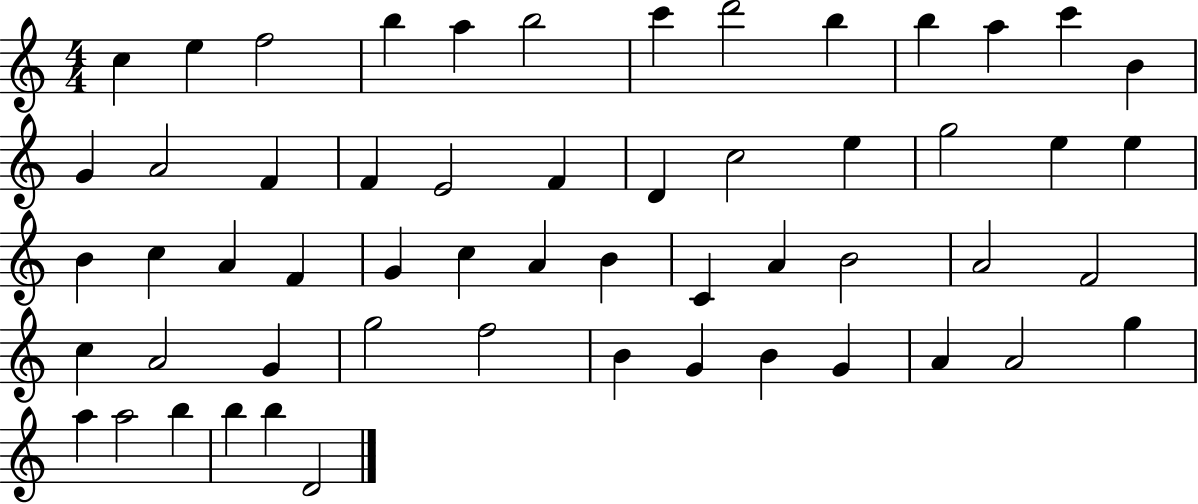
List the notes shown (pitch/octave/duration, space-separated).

C5/q E5/q F5/h B5/q A5/q B5/h C6/q D6/h B5/q B5/q A5/q C6/q B4/q G4/q A4/h F4/q F4/q E4/h F4/q D4/q C5/h E5/q G5/h E5/q E5/q B4/q C5/q A4/q F4/q G4/q C5/q A4/q B4/q C4/q A4/q B4/h A4/h F4/h C5/q A4/h G4/q G5/h F5/h B4/q G4/q B4/q G4/q A4/q A4/h G5/q A5/q A5/h B5/q B5/q B5/q D4/h